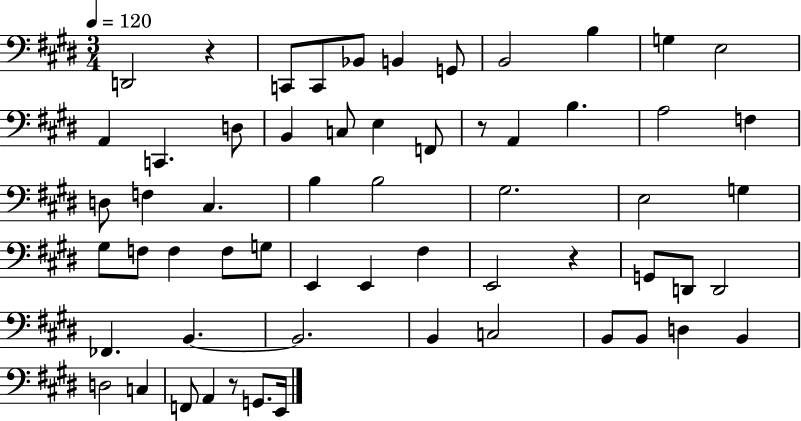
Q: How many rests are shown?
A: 4